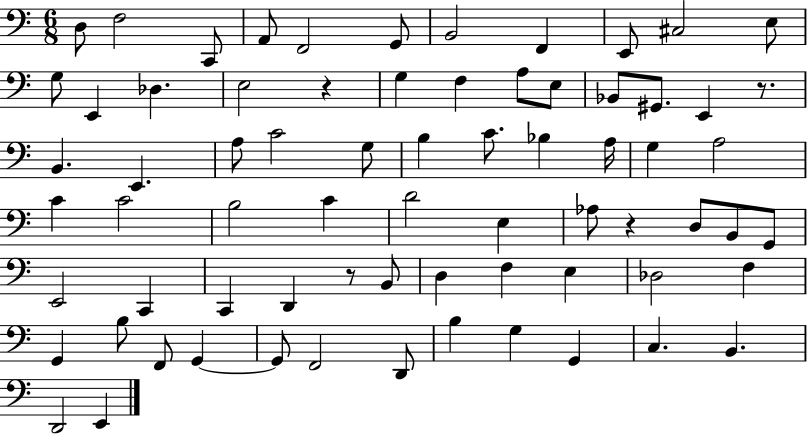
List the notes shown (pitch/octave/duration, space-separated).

D3/e F3/h C2/e A2/e F2/h G2/e B2/h F2/q E2/e C#3/h E3/e G3/e E2/q Db3/q. E3/h R/q G3/q F3/q A3/e E3/e Bb2/e G#2/e. E2/q R/e. B2/q. E2/q. A3/e C4/h G3/e B3/q C4/e. Bb3/q A3/s G3/q A3/h C4/q C4/h B3/h C4/q D4/h E3/q Ab3/e R/q D3/e B2/e G2/e E2/h C2/q C2/q D2/q R/e B2/e D3/q F3/q E3/q Db3/h F3/q G2/q B3/e F2/e G2/q G2/e F2/h D2/e B3/q G3/q G2/q C3/q. B2/q. D2/h E2/q